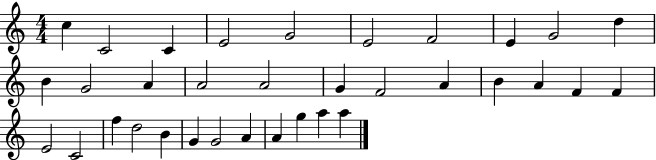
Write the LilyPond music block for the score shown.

{
  \clef treble
  \numericTimeSignature
  \time 4/4
  \key c \major
  c''4 c'2 c'4 | e'2 g'2 | e'2 f'2 | e'4 g'2 d''4 | \break b'4 g'2 a'4 | a'2 a'2 | g'4 f'2 a'4 | b'4 a'4 f'4 f'4 | \break e'2 c'2 | f''4 d''2 b'4 | g'4 g'2 a'4 | a'4 g''4 a''4 a''4 | \break \bar "|."
}